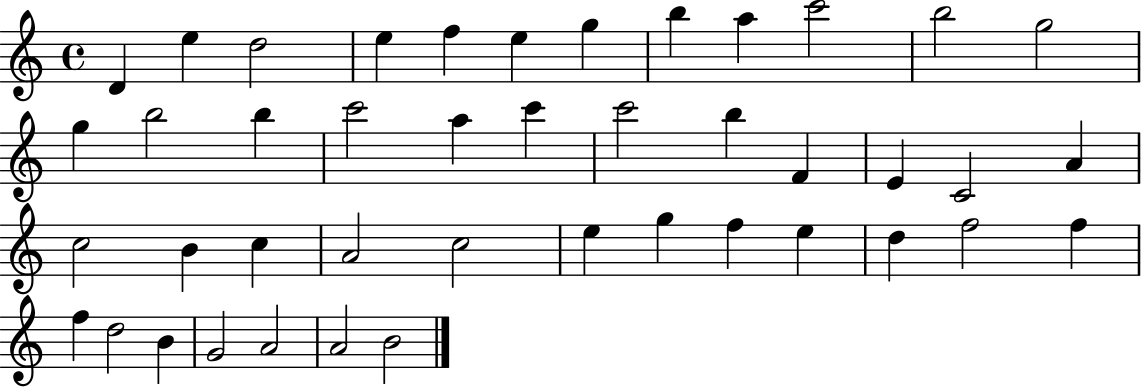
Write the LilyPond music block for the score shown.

{
  \clef treble
  \time 4/4
  \defaultTimeSignature
  \key c \major
  d'4 e''4 d''2 | e''4 f''4 e''4 g''4 | b''4 a''4 c'''2 | b''2 g''2 | \break g''4 b''2 b''4 | c'''2 a''4 c'''4 | c'''2 b''4 f'4 | e'4 c'2 a'4 | \break c''2 b'4 c''4 | a'2 c''2 | e''4 g''4 f''4 e''4 | d''4 f''2 f''4 | \break f''4 d''2 b'4 | g'2 a'2 | a'2 b'2 | \bar "|."
}